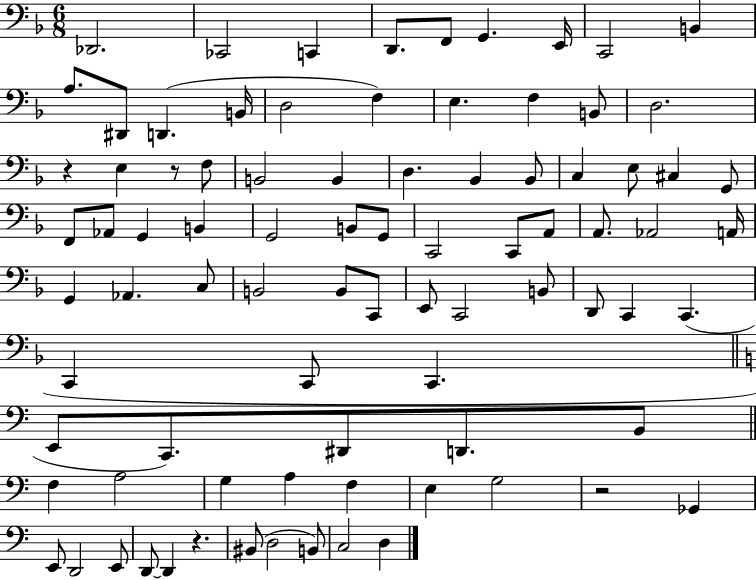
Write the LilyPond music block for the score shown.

{
  \clef bass
  \numericTimeSignature
  \time 6/8
  \key f \major
  des,2. | ces,2 c,4 | d,8. f,8 g,4. e,16 | c,2 b,4 | \break a8. dis,8 d,4.( b,16 | d2 f4) | e4. f4 b,8 | d2. | \break r4 e4 r8 f8 | b,2 b,4 | d4. bes,4 bes,8 | c4 e8 cis4 g,8 | \break f,8 aes,8 g,4 b,4 | g,2 b,8 g,8 | c,2 c,8 a,8 | a,8. aes,2 a,16 | \break g,4 aes,4. c8 | b,2 b,8 c,8 | e,8 c,2 b,8 | d,8 c,4 c,4.( | \break c,4 c,8 c,4. | \bar "||" \break \key a \minor e,8 c,8.) dis,8 d,8. b,8 | \bar "||" \break \key c \major f4 a2 | g4 a4 f4 | e4 g2 | r2 ges,4 | \break e,8 d,2 e,8 | d,8~ d,4 r4. | bis,8( d2 b,8) | c2 d4 | \break \bar "|."
}